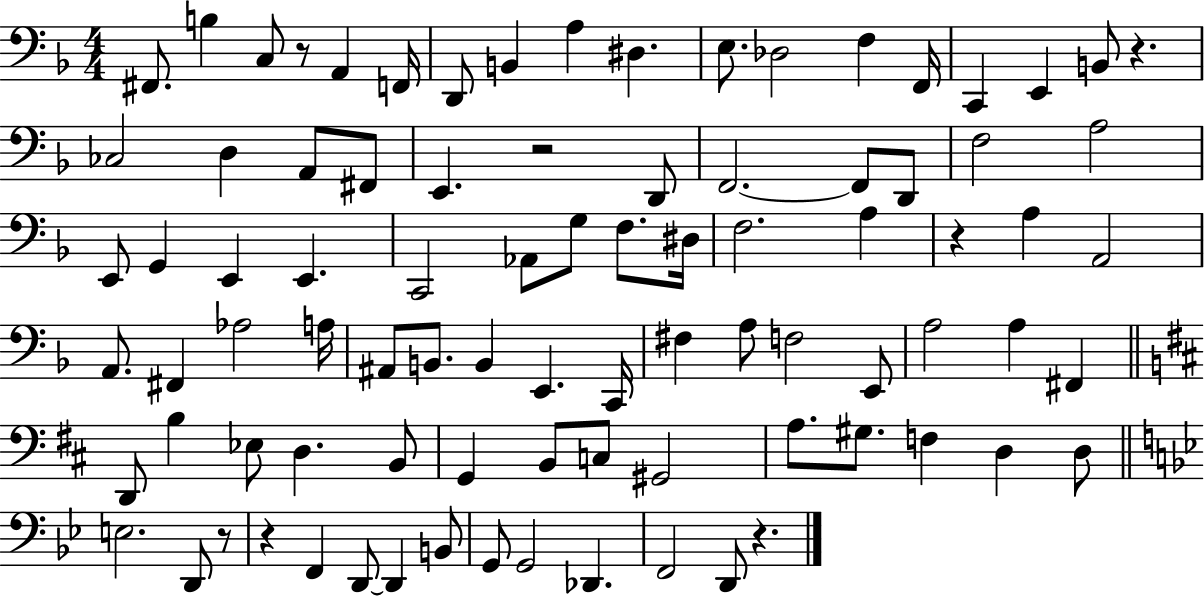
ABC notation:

X:1
T:
M:4/4
L:1/8
K:F clef=bass
^F,,3/2 =B,2 C, z A,,2 =F,,/2 | D,, =B,,2 A,2 ^D,3 | E,3/2 _D,4 F,2 F,,/2 | C,,2 E,,2 =B,, z3 |
_C,4 D,2 A,, ^F,, | E,,3 z4 D,, | F,,6- F,, D,, | F,4 A,4 |
E,, G,,2 E,,2 E,,3 | C,,4 _A,, G, F,3/2 ^D,/2 | F,6 A,2 | z2 A,2 A,,4 |
A,,3/2 ^F,,2 _A,4 =A,/2 | ^A,, =B,,3/2 =B,,2 E,,3 C,,/2 | ^F,2 A, =F,4 E,, | A,4 A,2 ^F,,2 ||
K:Bm clef=bass
D,, B,2 _E, D,3 B,, | G,,2 B,, =C, ^G,,4 | A,3/2 ^G,3/2 =F,2 D,2 D, ||
K:Bb clef=bass
=E,6 D,, z | z2 F,,2 D,,- D,,2 =B,, | G,, G,,4 _D,,3 | F,,4 D,, z3 |]